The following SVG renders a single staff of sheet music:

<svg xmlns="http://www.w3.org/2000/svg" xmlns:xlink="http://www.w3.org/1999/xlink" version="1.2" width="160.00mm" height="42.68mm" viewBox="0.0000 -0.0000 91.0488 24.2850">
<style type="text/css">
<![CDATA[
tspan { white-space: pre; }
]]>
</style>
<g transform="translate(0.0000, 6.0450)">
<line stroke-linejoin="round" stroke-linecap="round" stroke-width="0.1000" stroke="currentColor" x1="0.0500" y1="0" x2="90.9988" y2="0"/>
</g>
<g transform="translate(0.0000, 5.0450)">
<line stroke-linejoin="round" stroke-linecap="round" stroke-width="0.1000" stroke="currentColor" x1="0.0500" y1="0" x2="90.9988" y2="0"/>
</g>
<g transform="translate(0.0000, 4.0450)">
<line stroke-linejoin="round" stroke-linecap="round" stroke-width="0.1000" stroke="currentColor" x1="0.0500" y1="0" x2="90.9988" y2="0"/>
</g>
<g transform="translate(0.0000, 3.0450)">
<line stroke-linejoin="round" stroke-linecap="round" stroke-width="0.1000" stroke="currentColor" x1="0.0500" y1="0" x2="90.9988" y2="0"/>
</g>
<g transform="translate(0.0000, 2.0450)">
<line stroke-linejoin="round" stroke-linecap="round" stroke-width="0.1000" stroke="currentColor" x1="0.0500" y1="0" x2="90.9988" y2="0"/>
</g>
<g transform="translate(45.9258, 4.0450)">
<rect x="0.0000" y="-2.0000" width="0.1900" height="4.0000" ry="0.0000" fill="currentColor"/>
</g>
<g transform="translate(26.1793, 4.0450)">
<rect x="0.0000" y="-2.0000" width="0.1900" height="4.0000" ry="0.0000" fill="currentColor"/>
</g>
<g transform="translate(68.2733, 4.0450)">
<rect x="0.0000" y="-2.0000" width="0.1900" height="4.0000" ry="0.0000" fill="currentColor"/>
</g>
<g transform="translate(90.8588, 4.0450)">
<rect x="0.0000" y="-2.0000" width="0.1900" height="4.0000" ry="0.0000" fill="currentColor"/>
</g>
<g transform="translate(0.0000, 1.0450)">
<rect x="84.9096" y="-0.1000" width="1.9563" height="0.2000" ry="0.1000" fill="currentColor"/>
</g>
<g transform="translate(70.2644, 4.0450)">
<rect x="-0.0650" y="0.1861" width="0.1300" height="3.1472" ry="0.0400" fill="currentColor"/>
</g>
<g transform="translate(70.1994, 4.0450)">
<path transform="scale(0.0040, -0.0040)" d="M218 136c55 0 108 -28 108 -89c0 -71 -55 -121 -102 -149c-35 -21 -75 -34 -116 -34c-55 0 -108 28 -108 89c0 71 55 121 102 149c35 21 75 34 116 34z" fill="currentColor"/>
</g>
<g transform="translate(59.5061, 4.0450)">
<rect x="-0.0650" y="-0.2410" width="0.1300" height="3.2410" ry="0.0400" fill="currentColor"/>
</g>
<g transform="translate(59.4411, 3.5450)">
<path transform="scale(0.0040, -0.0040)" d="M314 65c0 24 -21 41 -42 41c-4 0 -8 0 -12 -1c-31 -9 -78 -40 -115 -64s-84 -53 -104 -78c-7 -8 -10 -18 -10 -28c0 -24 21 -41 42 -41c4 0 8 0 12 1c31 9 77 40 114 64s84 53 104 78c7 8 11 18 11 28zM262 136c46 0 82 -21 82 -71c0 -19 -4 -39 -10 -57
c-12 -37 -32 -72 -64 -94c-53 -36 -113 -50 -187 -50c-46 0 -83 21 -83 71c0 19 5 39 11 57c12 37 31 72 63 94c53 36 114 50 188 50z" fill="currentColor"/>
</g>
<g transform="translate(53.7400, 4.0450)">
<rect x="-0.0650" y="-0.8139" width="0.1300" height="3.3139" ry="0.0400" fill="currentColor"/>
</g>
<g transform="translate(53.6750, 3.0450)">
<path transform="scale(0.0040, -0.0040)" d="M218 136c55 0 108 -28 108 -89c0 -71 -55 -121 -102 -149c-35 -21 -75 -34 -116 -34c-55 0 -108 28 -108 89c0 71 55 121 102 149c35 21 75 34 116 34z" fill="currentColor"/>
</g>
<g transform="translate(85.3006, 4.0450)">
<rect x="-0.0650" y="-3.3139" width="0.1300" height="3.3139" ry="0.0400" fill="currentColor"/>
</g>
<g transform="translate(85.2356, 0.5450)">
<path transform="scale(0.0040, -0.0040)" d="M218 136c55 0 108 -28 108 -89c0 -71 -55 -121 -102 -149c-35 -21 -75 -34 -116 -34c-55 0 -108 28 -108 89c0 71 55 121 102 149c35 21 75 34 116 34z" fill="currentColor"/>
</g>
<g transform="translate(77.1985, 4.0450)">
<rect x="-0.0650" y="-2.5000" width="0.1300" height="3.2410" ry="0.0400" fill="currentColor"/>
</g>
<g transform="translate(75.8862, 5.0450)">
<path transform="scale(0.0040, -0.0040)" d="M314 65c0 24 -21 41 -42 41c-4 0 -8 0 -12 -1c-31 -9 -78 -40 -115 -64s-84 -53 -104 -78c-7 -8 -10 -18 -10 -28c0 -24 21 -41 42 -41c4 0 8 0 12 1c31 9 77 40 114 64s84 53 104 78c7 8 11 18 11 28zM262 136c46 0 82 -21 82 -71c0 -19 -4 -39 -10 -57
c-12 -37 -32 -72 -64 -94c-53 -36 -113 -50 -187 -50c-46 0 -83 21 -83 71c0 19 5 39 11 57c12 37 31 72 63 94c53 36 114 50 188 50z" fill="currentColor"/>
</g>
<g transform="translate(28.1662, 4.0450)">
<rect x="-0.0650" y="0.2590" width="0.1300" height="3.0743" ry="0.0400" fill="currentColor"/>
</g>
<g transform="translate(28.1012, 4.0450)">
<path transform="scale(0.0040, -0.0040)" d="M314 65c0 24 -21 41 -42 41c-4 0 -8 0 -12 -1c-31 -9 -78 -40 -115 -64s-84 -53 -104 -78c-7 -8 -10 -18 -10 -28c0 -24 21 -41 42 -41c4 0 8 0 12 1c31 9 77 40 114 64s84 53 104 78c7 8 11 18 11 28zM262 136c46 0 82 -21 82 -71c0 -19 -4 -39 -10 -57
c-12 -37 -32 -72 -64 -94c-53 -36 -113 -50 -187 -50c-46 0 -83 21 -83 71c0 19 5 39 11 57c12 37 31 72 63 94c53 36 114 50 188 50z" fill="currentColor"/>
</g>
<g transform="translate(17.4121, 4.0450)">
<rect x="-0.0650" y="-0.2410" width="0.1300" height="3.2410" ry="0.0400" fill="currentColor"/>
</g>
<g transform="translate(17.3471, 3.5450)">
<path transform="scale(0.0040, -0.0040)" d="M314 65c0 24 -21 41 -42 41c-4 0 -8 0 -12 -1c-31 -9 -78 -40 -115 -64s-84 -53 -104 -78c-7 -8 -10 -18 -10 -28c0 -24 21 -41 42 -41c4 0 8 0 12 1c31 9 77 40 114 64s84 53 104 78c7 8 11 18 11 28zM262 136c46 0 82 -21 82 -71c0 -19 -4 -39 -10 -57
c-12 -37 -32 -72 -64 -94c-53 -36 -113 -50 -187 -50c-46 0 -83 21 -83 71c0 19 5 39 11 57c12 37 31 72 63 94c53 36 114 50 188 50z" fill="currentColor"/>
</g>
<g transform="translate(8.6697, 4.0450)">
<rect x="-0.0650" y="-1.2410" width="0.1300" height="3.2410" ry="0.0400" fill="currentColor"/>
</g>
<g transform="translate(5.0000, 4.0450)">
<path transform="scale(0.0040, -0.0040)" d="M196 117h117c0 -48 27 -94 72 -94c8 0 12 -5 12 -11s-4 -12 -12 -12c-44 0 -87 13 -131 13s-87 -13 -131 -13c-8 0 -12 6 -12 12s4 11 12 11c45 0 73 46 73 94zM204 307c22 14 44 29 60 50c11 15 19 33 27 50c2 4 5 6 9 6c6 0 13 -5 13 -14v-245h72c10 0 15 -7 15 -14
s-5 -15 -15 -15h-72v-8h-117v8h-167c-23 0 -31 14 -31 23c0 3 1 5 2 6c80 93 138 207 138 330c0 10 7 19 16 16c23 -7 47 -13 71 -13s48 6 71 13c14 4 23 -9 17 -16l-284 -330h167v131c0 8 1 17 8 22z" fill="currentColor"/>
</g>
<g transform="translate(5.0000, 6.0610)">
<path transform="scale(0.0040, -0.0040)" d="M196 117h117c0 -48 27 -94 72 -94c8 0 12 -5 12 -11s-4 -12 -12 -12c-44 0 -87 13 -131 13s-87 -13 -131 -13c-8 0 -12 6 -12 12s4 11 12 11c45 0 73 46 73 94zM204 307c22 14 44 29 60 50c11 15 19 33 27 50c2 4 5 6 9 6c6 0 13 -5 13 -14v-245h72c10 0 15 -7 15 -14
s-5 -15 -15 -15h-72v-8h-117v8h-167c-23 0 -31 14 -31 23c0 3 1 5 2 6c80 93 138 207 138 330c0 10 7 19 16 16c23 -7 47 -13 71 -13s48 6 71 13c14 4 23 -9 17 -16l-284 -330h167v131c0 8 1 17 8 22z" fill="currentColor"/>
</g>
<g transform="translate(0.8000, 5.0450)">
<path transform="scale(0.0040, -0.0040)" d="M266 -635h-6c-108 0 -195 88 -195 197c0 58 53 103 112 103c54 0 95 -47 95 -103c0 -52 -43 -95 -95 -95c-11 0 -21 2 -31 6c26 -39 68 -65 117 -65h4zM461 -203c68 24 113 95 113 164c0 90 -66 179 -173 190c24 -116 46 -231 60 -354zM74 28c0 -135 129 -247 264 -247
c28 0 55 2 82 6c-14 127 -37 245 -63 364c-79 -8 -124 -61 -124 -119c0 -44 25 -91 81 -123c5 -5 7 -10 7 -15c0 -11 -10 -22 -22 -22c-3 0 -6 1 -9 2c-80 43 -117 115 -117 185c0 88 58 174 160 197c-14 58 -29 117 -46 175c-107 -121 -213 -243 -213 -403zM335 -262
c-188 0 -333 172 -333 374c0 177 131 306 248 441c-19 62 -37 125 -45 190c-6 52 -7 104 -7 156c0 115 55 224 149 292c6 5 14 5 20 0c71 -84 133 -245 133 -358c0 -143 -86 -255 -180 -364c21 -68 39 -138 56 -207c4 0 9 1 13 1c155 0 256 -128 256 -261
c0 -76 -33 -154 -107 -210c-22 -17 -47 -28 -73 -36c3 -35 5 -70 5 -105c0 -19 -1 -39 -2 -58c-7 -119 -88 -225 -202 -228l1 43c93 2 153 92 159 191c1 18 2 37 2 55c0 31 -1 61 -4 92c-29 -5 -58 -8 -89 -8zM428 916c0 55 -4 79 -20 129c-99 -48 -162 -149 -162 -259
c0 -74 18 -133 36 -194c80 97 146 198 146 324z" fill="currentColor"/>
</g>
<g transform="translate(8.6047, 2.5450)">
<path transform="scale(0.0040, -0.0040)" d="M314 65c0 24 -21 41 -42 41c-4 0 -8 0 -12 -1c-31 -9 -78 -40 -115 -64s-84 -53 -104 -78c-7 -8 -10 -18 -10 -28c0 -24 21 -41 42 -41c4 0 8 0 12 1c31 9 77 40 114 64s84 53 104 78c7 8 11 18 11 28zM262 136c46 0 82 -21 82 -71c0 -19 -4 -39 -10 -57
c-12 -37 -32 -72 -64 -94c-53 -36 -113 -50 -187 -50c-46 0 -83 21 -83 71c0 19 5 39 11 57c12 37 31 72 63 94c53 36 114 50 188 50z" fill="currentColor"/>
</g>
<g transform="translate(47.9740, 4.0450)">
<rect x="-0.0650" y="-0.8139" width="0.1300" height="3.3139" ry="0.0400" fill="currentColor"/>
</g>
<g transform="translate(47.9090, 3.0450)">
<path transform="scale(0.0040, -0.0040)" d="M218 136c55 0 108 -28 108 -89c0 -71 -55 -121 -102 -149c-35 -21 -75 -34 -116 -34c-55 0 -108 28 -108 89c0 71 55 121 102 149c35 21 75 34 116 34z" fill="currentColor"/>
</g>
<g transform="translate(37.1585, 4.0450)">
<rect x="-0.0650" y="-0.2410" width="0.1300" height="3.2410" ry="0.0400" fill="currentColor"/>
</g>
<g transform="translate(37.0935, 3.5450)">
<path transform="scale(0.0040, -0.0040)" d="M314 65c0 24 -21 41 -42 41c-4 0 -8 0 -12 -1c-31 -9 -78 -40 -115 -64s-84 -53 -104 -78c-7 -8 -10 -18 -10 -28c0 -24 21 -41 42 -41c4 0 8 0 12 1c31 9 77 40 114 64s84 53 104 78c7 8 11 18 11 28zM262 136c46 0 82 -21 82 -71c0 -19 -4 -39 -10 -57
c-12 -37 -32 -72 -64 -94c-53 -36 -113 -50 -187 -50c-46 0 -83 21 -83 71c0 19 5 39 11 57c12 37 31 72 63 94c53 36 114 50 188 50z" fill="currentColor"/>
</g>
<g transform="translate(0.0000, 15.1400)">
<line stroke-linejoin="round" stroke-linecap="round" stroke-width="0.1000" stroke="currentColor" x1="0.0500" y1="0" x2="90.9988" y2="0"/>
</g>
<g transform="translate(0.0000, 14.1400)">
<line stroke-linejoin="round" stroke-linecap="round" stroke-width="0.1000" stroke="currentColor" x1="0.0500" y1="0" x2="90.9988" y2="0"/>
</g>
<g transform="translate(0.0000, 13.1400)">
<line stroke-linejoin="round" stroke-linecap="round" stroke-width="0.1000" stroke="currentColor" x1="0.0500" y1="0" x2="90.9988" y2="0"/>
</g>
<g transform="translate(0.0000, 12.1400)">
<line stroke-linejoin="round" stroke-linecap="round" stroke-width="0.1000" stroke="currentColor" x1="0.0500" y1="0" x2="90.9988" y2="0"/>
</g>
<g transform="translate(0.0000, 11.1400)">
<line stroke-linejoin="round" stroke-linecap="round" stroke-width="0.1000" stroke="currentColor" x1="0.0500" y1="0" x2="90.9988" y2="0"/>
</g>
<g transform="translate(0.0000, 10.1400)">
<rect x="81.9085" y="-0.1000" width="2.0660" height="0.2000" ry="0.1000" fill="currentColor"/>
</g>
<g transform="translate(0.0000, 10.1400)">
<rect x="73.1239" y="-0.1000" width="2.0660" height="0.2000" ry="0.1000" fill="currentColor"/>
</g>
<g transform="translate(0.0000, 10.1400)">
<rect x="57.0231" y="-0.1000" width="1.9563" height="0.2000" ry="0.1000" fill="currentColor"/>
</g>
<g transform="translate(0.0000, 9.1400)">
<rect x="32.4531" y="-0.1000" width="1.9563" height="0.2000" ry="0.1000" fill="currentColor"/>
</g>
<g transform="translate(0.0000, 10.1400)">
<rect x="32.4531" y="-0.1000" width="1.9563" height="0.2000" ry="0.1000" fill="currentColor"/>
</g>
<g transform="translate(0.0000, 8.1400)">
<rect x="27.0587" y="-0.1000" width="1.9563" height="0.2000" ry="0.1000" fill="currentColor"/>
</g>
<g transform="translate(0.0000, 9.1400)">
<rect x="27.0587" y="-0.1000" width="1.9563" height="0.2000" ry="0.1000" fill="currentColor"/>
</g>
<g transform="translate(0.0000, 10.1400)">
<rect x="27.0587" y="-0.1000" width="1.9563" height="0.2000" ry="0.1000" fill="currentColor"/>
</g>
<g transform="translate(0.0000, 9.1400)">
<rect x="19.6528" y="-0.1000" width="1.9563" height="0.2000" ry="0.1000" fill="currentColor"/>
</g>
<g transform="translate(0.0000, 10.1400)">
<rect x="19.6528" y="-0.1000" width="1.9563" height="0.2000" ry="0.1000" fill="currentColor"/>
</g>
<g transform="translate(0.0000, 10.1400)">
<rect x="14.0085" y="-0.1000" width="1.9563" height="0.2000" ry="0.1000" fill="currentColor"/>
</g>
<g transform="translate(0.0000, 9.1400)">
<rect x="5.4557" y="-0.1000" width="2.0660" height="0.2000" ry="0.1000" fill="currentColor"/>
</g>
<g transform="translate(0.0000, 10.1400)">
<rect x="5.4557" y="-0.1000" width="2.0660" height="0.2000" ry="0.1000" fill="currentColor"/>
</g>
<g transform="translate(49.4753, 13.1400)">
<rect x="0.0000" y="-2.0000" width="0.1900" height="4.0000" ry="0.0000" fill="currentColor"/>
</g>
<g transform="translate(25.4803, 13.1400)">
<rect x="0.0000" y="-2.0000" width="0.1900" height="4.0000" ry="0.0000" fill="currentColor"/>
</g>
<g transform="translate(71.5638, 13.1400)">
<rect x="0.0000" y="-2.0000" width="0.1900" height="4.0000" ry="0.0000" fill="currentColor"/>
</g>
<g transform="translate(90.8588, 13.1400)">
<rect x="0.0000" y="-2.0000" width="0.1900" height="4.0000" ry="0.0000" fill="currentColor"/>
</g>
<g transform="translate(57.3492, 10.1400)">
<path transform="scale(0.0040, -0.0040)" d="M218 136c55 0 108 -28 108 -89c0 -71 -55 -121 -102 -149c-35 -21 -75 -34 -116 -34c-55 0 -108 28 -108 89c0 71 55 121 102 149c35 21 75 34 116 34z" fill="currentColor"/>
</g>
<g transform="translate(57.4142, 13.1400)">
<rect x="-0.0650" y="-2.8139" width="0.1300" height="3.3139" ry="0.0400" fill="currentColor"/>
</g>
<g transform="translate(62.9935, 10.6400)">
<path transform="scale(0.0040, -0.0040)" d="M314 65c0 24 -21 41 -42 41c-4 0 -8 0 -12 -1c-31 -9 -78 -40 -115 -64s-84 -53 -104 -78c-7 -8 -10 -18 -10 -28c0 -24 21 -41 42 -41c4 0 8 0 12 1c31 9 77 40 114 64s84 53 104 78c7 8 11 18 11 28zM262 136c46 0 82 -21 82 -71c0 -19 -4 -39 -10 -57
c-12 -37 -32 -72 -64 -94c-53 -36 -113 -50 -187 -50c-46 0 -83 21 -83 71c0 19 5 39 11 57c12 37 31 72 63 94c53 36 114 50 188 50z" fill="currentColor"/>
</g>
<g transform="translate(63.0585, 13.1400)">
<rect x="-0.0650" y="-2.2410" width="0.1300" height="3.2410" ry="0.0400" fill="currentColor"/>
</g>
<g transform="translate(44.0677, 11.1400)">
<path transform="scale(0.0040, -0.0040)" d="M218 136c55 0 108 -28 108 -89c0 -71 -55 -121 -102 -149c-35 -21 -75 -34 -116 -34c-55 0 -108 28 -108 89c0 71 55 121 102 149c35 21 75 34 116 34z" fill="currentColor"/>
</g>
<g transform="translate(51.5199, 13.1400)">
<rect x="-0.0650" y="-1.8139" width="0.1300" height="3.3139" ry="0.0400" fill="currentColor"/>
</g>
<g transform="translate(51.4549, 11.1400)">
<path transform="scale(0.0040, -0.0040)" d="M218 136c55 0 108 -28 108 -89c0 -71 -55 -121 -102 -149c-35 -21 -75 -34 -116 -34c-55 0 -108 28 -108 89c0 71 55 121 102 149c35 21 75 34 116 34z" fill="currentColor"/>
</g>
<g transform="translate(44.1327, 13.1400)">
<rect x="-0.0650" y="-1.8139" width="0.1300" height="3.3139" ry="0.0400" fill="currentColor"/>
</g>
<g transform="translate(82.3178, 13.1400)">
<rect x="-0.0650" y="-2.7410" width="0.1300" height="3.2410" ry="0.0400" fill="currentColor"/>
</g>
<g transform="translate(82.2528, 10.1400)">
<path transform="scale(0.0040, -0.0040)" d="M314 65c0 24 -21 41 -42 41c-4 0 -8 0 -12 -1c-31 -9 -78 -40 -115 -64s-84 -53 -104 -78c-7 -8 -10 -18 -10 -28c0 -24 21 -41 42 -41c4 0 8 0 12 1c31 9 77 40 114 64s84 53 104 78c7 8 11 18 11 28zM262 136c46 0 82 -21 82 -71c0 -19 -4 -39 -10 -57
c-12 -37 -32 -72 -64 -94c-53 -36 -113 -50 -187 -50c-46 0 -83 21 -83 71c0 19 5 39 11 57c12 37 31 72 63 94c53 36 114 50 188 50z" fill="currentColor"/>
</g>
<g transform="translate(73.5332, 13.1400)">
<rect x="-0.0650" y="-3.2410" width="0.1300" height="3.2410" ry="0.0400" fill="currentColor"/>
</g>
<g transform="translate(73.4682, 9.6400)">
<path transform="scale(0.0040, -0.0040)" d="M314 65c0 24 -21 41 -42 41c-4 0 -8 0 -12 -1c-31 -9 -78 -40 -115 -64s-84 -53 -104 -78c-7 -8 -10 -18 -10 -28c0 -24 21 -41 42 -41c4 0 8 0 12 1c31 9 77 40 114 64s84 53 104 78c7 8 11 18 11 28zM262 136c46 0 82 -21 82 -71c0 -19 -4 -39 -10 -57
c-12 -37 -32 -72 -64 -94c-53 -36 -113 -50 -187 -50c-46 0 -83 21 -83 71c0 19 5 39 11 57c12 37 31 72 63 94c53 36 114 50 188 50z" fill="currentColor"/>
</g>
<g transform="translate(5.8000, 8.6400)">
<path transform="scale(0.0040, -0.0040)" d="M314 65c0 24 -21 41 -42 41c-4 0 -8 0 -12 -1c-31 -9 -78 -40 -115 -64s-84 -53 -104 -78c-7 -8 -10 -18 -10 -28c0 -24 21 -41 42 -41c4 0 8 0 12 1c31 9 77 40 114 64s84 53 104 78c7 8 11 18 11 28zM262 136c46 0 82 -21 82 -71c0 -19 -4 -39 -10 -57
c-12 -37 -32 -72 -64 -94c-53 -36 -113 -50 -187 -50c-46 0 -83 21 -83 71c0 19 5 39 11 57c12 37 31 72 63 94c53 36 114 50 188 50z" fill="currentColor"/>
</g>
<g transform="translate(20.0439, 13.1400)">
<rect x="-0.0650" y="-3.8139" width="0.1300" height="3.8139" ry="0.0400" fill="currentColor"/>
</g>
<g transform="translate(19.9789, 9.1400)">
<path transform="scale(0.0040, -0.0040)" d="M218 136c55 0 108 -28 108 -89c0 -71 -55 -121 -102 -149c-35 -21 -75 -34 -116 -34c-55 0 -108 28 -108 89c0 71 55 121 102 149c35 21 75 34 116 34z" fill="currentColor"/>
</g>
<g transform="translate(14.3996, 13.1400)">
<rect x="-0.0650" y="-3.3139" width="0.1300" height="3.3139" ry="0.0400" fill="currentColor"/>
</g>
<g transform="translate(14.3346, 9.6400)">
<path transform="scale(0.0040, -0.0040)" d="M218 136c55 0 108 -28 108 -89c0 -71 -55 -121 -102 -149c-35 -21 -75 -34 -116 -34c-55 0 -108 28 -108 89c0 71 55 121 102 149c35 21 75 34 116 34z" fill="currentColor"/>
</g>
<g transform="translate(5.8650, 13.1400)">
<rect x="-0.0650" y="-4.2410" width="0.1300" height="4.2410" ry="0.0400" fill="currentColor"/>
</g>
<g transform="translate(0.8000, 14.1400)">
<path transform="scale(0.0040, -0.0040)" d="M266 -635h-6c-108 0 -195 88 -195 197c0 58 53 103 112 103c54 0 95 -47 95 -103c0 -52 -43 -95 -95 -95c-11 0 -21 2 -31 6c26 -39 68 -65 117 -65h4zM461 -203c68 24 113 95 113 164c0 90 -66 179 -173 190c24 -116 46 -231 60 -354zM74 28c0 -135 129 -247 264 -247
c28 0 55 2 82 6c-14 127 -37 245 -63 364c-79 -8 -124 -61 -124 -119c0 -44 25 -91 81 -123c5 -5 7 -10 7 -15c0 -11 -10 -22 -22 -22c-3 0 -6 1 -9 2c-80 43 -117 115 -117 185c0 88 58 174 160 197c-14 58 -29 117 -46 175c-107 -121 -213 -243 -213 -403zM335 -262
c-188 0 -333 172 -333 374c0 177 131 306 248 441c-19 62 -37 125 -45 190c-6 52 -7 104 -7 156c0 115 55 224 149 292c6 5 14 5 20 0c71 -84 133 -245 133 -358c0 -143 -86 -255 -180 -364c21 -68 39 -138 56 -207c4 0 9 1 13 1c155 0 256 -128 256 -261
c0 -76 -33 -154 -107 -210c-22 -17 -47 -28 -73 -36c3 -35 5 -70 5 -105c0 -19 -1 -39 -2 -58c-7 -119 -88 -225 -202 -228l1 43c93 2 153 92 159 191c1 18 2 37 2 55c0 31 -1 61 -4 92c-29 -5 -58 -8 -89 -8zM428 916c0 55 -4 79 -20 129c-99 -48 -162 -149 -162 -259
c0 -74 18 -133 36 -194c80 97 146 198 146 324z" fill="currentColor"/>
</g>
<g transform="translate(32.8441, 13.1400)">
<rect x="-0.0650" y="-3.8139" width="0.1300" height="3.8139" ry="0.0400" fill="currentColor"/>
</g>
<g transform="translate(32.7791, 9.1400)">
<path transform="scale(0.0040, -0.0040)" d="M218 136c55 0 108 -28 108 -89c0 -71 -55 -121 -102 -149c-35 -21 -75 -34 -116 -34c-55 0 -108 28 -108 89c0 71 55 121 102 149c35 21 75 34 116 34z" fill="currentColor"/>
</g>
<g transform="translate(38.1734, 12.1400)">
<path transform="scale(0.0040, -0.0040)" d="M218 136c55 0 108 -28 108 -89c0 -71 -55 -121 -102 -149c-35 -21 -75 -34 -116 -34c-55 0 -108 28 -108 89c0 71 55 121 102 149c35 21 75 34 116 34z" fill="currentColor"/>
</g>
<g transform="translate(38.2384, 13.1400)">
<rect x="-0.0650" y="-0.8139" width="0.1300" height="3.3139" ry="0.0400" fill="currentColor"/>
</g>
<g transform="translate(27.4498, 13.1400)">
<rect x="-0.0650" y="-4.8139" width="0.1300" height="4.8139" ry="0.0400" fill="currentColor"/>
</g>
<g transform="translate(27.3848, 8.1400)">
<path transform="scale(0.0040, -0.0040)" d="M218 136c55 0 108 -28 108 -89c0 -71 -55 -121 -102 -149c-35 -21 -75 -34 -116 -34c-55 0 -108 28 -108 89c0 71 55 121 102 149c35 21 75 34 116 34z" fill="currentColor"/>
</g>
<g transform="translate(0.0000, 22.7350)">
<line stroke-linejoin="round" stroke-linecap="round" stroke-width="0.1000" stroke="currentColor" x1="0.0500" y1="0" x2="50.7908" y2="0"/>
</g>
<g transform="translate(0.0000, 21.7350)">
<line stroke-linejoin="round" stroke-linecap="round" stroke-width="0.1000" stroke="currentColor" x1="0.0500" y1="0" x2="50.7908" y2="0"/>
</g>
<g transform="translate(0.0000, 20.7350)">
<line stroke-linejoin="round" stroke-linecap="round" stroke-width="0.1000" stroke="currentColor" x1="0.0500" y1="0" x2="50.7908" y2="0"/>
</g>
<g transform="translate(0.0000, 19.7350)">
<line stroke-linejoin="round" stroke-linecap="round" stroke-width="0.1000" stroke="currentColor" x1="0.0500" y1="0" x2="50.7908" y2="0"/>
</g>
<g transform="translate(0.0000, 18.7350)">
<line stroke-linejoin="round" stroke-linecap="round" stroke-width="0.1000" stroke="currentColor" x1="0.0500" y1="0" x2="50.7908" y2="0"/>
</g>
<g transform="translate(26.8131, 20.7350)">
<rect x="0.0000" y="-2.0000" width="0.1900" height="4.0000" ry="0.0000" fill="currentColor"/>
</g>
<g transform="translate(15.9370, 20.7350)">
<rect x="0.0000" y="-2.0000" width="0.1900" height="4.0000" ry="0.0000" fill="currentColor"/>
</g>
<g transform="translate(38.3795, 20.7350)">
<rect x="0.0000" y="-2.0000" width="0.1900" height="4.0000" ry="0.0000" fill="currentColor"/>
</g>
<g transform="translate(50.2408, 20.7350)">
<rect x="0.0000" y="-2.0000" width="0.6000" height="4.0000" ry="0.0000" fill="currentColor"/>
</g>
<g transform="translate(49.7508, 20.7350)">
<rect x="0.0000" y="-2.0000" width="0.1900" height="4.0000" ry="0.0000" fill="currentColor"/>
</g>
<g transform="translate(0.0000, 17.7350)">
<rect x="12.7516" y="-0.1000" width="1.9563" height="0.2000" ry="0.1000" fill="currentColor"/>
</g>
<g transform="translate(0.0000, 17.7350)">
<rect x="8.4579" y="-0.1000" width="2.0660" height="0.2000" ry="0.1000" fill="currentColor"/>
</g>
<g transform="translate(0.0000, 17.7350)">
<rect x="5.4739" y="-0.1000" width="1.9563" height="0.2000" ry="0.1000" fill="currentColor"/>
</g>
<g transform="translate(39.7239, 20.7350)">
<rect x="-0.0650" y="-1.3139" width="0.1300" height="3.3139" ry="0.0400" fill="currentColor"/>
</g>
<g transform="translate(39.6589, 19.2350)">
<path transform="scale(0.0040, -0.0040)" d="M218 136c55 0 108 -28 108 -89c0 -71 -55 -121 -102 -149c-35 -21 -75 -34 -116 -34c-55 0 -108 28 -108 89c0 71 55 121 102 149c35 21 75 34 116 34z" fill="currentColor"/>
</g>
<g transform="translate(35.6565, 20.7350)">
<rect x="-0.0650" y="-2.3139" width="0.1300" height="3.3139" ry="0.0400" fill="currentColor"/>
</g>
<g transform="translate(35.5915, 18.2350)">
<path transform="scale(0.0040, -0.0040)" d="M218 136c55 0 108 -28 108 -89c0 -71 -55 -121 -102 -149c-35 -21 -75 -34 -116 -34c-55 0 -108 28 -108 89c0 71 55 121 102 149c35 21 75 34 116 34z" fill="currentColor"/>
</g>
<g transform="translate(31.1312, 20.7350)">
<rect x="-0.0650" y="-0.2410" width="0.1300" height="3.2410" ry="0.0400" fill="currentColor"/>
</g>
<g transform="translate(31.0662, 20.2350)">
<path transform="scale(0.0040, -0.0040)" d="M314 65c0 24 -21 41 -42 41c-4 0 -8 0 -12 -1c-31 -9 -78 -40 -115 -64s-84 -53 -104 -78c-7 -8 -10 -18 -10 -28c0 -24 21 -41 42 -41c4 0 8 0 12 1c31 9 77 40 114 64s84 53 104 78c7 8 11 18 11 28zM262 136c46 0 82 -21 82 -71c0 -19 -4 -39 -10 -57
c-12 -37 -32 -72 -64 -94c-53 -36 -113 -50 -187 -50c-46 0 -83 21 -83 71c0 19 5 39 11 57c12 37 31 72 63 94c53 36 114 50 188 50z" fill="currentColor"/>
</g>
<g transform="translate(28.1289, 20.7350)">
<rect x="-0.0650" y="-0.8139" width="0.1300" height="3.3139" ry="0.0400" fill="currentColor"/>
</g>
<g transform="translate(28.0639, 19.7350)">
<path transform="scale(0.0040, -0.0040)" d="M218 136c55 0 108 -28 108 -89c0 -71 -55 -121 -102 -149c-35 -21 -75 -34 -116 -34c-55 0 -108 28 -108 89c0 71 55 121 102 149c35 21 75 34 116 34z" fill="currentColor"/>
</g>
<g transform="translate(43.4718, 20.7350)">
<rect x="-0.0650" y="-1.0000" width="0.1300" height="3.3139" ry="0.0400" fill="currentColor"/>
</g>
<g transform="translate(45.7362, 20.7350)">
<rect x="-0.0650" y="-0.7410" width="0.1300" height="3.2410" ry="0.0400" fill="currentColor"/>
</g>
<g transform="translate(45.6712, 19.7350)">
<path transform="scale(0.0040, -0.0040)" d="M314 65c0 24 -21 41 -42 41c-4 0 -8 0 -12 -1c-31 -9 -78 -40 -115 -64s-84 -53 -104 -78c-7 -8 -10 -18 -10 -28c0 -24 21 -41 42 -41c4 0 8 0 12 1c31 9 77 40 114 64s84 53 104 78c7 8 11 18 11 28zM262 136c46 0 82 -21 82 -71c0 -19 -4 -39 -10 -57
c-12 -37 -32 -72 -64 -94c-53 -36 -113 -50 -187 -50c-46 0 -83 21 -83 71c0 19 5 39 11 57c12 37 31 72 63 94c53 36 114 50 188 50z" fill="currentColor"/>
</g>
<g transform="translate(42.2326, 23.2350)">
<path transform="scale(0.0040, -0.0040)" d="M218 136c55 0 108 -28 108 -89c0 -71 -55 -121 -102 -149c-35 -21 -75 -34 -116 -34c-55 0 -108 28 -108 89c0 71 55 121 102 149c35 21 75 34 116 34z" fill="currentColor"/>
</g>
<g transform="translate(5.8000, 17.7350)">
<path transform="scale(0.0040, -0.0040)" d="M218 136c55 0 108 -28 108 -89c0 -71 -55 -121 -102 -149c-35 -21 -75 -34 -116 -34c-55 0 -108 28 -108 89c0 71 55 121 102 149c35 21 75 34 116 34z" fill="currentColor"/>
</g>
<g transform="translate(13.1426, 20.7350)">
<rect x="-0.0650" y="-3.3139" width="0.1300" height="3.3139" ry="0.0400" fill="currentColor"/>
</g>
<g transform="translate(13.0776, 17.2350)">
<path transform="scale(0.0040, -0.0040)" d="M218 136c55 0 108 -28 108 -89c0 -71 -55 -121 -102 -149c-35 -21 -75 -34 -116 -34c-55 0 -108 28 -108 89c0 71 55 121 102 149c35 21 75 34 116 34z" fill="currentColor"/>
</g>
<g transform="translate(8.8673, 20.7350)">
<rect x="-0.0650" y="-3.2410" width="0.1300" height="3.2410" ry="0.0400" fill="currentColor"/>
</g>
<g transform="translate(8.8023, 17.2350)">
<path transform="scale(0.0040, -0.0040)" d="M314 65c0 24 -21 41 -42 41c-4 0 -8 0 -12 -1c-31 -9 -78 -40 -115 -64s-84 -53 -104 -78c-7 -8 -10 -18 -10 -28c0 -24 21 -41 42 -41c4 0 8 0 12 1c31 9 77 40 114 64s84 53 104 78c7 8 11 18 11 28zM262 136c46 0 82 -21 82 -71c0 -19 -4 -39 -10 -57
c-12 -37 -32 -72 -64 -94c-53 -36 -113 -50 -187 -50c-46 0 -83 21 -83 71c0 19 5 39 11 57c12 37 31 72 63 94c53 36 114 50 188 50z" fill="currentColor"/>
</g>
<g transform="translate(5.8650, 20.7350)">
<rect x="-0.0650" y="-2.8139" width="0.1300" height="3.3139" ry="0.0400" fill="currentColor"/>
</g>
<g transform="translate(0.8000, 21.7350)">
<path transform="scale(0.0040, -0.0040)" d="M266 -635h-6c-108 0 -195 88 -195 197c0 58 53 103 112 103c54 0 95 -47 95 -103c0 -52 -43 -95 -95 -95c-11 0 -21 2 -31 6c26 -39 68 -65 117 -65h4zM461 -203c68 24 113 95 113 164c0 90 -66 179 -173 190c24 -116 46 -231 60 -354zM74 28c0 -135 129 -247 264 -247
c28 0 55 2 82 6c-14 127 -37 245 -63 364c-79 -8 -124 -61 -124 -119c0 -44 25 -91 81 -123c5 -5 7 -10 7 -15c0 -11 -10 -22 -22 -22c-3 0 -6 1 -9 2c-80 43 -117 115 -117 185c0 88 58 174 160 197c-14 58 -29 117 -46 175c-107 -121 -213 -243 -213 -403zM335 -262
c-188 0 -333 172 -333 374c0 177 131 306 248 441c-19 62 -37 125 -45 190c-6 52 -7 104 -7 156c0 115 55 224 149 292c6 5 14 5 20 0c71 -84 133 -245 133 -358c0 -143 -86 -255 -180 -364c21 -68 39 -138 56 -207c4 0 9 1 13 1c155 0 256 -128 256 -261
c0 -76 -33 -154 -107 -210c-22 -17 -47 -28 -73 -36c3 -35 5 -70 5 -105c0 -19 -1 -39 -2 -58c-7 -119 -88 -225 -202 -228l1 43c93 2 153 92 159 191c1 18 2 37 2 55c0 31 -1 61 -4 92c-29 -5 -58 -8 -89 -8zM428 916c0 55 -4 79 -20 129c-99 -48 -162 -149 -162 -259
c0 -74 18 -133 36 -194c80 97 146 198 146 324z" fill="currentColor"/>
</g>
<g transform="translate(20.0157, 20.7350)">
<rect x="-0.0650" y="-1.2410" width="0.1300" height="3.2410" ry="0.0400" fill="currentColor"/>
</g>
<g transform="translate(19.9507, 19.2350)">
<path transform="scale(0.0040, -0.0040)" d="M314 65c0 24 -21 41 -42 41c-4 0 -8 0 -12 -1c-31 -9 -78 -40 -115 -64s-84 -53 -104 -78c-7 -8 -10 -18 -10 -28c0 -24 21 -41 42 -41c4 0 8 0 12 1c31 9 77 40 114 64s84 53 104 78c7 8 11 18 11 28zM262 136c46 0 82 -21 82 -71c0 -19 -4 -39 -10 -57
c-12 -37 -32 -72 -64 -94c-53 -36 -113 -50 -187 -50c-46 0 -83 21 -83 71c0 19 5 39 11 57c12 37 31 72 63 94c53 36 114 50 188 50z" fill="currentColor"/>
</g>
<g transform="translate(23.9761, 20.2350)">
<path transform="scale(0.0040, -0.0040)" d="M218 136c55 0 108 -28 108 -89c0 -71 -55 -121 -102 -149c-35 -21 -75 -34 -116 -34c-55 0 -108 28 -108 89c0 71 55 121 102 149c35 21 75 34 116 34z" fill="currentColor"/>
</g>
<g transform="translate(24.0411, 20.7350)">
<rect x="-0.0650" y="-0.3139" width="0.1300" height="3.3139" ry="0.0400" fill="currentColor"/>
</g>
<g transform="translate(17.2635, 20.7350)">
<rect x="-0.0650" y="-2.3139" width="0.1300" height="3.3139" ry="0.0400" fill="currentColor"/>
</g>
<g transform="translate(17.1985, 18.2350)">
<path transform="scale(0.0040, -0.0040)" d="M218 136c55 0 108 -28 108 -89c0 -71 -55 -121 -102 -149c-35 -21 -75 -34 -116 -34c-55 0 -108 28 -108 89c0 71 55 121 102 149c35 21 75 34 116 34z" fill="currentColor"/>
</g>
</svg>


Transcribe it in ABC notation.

X:1
T:
M:4/4
L:1/8
K:C
e4 c4 | B4 c4 | d2 d2 c4 | B2 G4 b2 |
d'4 b2 c'2 | e'2 c'2 d2 f2 | f2 a2 g4 | b4 a4 |
a2 b4 b2 | g2 e4 c2 | d2 c4 g2 | e2 D2 d4 |]